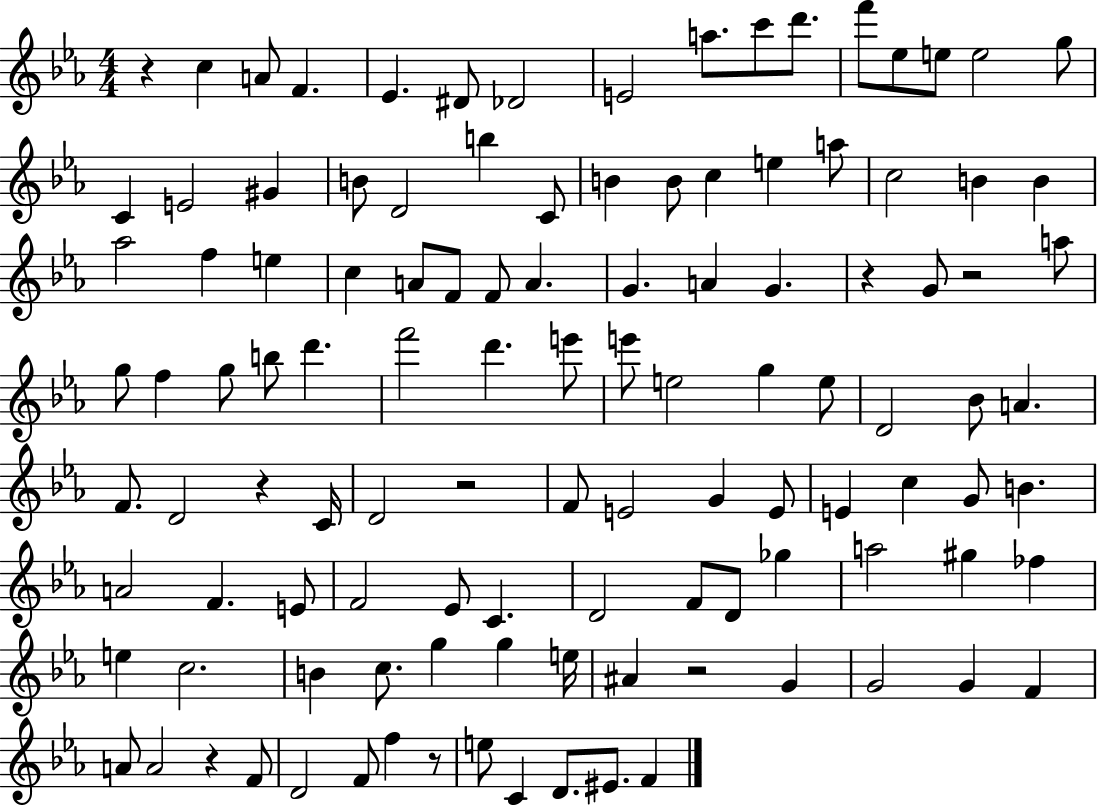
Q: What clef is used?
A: treble